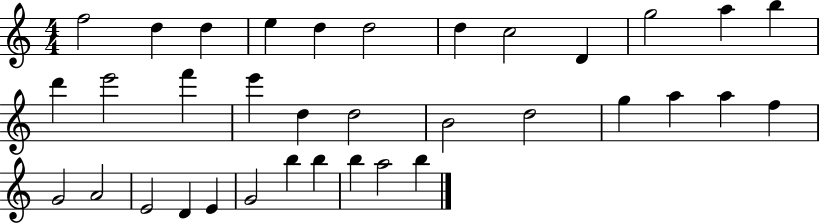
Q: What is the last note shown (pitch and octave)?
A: B5